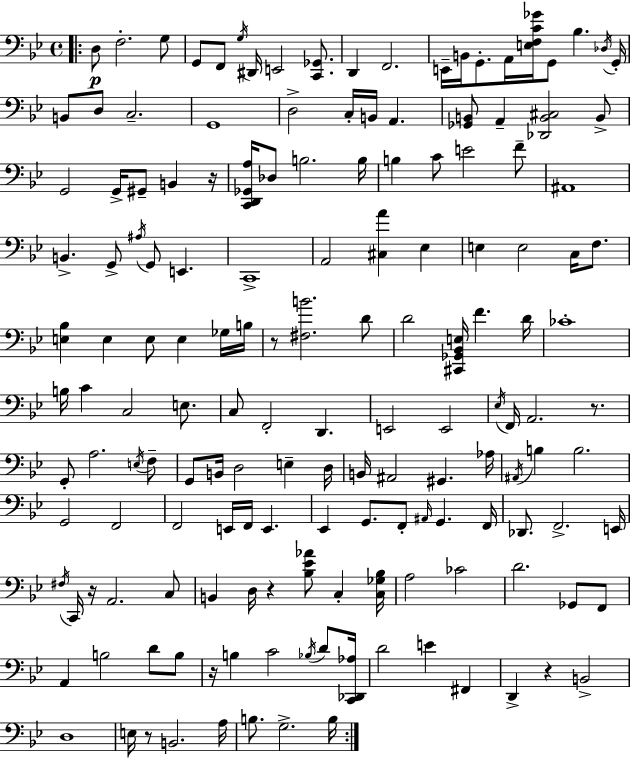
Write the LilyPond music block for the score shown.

{
  \clef bass
  \time 4/4
  \defaultTimeSignature
  \key g \minor
  \repeat volta 2 { \bar ".|:" d8\p f2.-. g8 | g,8 f,8 \acciaccatura { g16 } dis,16 e,2 <c, ges,>8. | d,4 f,2. | e,16-- b,16 g,8.-. a,16 <e f c' ges'>16 g,8 bes4. \acciaccatura { des16 } g,16-. | \break b,8 d8 c2.-- | g,1 | d2-> c16-. b,16 a,4. | <ges, b,>8 a,4-- <des, b, cis>2 b,8-> | \break g,2 g,16-> gis,8-- b,4 r16 | <c, d, ges, a>16 des8 b2. b16 | b4 c'8 e'2 f'8-- | ais,1 | \break b,4.-> g,8-> \acciaccatura { ais16 } g,8 e,4. | c,1-> | a,2 <cis a'>4 ees4 | e4 e2 c16 f8. | \break <e bes>4 e4 e8 e4 ges16 b16 | r8 <fis b'>2. d'8 | d'2 <cis, ges, bes, e>16 f'4. d'16 | ces'1-. | \break b16 c'4 c2 e8. | c8 f,2-. d,4. | e,2 e,2 | \acciaccatura { ees16 } f,16 a,2. r8. | \break g,8-. a2. \acciaccatura { e16 } f8-- | g,8 b,16 d2 e4-- d16 | b,16 ais,2 gis,4. aes16 | \acciaccatura { ais,16 } b4 b2. | \break g,2 f,2 | f,2 e,16 f,16 e,4. | ees,4 g,8. f,8-. \grace { ais,16 } g,4. f,16 | des,8. f,2.-> e,16 | \break \acciaccatura { fis16 } c,16 r16 a,2. c8 | b,4 d16 r4 <bes ees' aes'>8 c4-. <c ges bes>16 | a2 ces'2 | d'2. ges,8 f,8 | \break a,4 b2 d'8 b8 | r16 b4 c'2 \acciaccatura { bes16 } d'8 <c, des, aes>16 | d'2 e'4 fis,4 | d,4-> r4 b,2-> | \break d1 | e16 r8 b,2. a16 | b8. g2.-> b16 | }
}